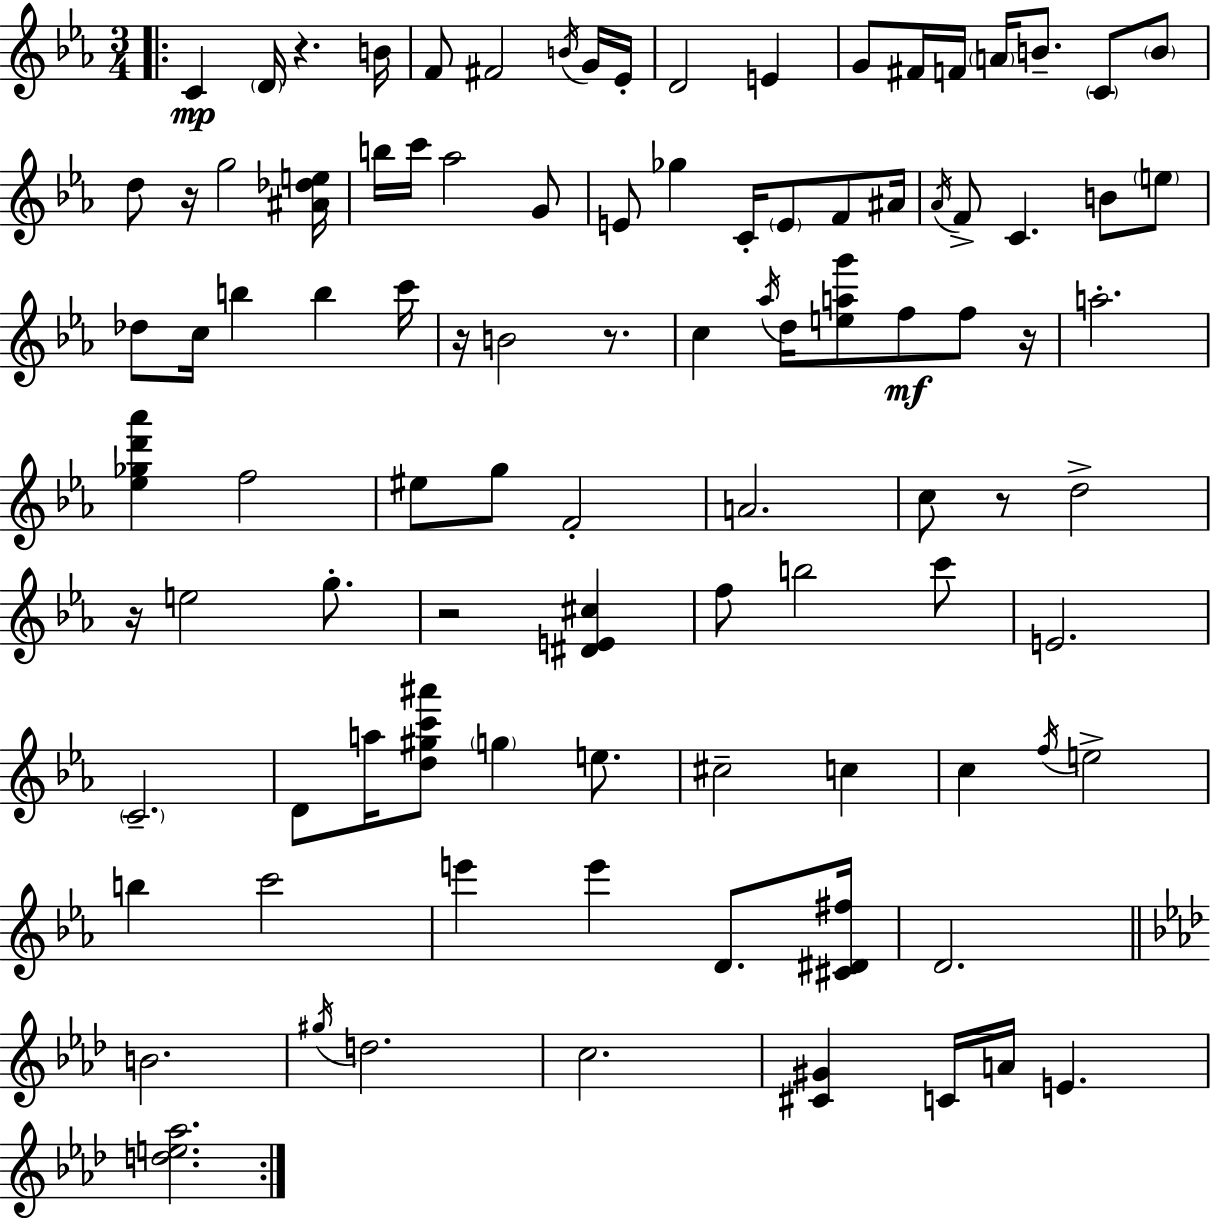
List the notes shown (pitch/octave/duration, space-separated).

C4/q D4/s R/q. B4/s F4/e F#4/h {B4/s} G4/s Eb4/s D4/h E4/q G4/e F#4/s F4/s A4/s B4/e. C4/e B4/e D5/e R/s G5/h [A#4,Db5,E5]/s B5/s C6/s Ab5/h G4/e E4/e Gb5/q C4/s E4/e F4/e A#4/s {Ab4/s} F4/e C4/q. B4/e E5/e Db5/e C5/s B5/q B5/q C6/s R/s B4/h R/e. C5/q {Ab5/s} D5/s [E5,A5,G6]/e F5/e F5/e R/s A5/h. [Eb5,Gb5,D6,Ab6]/q F5/h E#5/e G5/e F4/h A4/h. C5/e R/e D5/h R/s E5/h G5/e. R/h [D#4,E4,C#5]/q F5/e B5/h C6/e E4/h. C4/h. D4/e A5/s [D5,G#5,C6,A#6]/e G5/q E5/e. C#5/h C5/q C5/q {F5/s} E5/h B5/q C6/h E6/q E6/q D4/e. [C#4,D#4,F#5]/s D4/h. B4/h. {G#5/s} D5/h. C5/h. [C#4,G#4]/q C4/s A4/s E4/q. [D5,E5,Ab5]/h.